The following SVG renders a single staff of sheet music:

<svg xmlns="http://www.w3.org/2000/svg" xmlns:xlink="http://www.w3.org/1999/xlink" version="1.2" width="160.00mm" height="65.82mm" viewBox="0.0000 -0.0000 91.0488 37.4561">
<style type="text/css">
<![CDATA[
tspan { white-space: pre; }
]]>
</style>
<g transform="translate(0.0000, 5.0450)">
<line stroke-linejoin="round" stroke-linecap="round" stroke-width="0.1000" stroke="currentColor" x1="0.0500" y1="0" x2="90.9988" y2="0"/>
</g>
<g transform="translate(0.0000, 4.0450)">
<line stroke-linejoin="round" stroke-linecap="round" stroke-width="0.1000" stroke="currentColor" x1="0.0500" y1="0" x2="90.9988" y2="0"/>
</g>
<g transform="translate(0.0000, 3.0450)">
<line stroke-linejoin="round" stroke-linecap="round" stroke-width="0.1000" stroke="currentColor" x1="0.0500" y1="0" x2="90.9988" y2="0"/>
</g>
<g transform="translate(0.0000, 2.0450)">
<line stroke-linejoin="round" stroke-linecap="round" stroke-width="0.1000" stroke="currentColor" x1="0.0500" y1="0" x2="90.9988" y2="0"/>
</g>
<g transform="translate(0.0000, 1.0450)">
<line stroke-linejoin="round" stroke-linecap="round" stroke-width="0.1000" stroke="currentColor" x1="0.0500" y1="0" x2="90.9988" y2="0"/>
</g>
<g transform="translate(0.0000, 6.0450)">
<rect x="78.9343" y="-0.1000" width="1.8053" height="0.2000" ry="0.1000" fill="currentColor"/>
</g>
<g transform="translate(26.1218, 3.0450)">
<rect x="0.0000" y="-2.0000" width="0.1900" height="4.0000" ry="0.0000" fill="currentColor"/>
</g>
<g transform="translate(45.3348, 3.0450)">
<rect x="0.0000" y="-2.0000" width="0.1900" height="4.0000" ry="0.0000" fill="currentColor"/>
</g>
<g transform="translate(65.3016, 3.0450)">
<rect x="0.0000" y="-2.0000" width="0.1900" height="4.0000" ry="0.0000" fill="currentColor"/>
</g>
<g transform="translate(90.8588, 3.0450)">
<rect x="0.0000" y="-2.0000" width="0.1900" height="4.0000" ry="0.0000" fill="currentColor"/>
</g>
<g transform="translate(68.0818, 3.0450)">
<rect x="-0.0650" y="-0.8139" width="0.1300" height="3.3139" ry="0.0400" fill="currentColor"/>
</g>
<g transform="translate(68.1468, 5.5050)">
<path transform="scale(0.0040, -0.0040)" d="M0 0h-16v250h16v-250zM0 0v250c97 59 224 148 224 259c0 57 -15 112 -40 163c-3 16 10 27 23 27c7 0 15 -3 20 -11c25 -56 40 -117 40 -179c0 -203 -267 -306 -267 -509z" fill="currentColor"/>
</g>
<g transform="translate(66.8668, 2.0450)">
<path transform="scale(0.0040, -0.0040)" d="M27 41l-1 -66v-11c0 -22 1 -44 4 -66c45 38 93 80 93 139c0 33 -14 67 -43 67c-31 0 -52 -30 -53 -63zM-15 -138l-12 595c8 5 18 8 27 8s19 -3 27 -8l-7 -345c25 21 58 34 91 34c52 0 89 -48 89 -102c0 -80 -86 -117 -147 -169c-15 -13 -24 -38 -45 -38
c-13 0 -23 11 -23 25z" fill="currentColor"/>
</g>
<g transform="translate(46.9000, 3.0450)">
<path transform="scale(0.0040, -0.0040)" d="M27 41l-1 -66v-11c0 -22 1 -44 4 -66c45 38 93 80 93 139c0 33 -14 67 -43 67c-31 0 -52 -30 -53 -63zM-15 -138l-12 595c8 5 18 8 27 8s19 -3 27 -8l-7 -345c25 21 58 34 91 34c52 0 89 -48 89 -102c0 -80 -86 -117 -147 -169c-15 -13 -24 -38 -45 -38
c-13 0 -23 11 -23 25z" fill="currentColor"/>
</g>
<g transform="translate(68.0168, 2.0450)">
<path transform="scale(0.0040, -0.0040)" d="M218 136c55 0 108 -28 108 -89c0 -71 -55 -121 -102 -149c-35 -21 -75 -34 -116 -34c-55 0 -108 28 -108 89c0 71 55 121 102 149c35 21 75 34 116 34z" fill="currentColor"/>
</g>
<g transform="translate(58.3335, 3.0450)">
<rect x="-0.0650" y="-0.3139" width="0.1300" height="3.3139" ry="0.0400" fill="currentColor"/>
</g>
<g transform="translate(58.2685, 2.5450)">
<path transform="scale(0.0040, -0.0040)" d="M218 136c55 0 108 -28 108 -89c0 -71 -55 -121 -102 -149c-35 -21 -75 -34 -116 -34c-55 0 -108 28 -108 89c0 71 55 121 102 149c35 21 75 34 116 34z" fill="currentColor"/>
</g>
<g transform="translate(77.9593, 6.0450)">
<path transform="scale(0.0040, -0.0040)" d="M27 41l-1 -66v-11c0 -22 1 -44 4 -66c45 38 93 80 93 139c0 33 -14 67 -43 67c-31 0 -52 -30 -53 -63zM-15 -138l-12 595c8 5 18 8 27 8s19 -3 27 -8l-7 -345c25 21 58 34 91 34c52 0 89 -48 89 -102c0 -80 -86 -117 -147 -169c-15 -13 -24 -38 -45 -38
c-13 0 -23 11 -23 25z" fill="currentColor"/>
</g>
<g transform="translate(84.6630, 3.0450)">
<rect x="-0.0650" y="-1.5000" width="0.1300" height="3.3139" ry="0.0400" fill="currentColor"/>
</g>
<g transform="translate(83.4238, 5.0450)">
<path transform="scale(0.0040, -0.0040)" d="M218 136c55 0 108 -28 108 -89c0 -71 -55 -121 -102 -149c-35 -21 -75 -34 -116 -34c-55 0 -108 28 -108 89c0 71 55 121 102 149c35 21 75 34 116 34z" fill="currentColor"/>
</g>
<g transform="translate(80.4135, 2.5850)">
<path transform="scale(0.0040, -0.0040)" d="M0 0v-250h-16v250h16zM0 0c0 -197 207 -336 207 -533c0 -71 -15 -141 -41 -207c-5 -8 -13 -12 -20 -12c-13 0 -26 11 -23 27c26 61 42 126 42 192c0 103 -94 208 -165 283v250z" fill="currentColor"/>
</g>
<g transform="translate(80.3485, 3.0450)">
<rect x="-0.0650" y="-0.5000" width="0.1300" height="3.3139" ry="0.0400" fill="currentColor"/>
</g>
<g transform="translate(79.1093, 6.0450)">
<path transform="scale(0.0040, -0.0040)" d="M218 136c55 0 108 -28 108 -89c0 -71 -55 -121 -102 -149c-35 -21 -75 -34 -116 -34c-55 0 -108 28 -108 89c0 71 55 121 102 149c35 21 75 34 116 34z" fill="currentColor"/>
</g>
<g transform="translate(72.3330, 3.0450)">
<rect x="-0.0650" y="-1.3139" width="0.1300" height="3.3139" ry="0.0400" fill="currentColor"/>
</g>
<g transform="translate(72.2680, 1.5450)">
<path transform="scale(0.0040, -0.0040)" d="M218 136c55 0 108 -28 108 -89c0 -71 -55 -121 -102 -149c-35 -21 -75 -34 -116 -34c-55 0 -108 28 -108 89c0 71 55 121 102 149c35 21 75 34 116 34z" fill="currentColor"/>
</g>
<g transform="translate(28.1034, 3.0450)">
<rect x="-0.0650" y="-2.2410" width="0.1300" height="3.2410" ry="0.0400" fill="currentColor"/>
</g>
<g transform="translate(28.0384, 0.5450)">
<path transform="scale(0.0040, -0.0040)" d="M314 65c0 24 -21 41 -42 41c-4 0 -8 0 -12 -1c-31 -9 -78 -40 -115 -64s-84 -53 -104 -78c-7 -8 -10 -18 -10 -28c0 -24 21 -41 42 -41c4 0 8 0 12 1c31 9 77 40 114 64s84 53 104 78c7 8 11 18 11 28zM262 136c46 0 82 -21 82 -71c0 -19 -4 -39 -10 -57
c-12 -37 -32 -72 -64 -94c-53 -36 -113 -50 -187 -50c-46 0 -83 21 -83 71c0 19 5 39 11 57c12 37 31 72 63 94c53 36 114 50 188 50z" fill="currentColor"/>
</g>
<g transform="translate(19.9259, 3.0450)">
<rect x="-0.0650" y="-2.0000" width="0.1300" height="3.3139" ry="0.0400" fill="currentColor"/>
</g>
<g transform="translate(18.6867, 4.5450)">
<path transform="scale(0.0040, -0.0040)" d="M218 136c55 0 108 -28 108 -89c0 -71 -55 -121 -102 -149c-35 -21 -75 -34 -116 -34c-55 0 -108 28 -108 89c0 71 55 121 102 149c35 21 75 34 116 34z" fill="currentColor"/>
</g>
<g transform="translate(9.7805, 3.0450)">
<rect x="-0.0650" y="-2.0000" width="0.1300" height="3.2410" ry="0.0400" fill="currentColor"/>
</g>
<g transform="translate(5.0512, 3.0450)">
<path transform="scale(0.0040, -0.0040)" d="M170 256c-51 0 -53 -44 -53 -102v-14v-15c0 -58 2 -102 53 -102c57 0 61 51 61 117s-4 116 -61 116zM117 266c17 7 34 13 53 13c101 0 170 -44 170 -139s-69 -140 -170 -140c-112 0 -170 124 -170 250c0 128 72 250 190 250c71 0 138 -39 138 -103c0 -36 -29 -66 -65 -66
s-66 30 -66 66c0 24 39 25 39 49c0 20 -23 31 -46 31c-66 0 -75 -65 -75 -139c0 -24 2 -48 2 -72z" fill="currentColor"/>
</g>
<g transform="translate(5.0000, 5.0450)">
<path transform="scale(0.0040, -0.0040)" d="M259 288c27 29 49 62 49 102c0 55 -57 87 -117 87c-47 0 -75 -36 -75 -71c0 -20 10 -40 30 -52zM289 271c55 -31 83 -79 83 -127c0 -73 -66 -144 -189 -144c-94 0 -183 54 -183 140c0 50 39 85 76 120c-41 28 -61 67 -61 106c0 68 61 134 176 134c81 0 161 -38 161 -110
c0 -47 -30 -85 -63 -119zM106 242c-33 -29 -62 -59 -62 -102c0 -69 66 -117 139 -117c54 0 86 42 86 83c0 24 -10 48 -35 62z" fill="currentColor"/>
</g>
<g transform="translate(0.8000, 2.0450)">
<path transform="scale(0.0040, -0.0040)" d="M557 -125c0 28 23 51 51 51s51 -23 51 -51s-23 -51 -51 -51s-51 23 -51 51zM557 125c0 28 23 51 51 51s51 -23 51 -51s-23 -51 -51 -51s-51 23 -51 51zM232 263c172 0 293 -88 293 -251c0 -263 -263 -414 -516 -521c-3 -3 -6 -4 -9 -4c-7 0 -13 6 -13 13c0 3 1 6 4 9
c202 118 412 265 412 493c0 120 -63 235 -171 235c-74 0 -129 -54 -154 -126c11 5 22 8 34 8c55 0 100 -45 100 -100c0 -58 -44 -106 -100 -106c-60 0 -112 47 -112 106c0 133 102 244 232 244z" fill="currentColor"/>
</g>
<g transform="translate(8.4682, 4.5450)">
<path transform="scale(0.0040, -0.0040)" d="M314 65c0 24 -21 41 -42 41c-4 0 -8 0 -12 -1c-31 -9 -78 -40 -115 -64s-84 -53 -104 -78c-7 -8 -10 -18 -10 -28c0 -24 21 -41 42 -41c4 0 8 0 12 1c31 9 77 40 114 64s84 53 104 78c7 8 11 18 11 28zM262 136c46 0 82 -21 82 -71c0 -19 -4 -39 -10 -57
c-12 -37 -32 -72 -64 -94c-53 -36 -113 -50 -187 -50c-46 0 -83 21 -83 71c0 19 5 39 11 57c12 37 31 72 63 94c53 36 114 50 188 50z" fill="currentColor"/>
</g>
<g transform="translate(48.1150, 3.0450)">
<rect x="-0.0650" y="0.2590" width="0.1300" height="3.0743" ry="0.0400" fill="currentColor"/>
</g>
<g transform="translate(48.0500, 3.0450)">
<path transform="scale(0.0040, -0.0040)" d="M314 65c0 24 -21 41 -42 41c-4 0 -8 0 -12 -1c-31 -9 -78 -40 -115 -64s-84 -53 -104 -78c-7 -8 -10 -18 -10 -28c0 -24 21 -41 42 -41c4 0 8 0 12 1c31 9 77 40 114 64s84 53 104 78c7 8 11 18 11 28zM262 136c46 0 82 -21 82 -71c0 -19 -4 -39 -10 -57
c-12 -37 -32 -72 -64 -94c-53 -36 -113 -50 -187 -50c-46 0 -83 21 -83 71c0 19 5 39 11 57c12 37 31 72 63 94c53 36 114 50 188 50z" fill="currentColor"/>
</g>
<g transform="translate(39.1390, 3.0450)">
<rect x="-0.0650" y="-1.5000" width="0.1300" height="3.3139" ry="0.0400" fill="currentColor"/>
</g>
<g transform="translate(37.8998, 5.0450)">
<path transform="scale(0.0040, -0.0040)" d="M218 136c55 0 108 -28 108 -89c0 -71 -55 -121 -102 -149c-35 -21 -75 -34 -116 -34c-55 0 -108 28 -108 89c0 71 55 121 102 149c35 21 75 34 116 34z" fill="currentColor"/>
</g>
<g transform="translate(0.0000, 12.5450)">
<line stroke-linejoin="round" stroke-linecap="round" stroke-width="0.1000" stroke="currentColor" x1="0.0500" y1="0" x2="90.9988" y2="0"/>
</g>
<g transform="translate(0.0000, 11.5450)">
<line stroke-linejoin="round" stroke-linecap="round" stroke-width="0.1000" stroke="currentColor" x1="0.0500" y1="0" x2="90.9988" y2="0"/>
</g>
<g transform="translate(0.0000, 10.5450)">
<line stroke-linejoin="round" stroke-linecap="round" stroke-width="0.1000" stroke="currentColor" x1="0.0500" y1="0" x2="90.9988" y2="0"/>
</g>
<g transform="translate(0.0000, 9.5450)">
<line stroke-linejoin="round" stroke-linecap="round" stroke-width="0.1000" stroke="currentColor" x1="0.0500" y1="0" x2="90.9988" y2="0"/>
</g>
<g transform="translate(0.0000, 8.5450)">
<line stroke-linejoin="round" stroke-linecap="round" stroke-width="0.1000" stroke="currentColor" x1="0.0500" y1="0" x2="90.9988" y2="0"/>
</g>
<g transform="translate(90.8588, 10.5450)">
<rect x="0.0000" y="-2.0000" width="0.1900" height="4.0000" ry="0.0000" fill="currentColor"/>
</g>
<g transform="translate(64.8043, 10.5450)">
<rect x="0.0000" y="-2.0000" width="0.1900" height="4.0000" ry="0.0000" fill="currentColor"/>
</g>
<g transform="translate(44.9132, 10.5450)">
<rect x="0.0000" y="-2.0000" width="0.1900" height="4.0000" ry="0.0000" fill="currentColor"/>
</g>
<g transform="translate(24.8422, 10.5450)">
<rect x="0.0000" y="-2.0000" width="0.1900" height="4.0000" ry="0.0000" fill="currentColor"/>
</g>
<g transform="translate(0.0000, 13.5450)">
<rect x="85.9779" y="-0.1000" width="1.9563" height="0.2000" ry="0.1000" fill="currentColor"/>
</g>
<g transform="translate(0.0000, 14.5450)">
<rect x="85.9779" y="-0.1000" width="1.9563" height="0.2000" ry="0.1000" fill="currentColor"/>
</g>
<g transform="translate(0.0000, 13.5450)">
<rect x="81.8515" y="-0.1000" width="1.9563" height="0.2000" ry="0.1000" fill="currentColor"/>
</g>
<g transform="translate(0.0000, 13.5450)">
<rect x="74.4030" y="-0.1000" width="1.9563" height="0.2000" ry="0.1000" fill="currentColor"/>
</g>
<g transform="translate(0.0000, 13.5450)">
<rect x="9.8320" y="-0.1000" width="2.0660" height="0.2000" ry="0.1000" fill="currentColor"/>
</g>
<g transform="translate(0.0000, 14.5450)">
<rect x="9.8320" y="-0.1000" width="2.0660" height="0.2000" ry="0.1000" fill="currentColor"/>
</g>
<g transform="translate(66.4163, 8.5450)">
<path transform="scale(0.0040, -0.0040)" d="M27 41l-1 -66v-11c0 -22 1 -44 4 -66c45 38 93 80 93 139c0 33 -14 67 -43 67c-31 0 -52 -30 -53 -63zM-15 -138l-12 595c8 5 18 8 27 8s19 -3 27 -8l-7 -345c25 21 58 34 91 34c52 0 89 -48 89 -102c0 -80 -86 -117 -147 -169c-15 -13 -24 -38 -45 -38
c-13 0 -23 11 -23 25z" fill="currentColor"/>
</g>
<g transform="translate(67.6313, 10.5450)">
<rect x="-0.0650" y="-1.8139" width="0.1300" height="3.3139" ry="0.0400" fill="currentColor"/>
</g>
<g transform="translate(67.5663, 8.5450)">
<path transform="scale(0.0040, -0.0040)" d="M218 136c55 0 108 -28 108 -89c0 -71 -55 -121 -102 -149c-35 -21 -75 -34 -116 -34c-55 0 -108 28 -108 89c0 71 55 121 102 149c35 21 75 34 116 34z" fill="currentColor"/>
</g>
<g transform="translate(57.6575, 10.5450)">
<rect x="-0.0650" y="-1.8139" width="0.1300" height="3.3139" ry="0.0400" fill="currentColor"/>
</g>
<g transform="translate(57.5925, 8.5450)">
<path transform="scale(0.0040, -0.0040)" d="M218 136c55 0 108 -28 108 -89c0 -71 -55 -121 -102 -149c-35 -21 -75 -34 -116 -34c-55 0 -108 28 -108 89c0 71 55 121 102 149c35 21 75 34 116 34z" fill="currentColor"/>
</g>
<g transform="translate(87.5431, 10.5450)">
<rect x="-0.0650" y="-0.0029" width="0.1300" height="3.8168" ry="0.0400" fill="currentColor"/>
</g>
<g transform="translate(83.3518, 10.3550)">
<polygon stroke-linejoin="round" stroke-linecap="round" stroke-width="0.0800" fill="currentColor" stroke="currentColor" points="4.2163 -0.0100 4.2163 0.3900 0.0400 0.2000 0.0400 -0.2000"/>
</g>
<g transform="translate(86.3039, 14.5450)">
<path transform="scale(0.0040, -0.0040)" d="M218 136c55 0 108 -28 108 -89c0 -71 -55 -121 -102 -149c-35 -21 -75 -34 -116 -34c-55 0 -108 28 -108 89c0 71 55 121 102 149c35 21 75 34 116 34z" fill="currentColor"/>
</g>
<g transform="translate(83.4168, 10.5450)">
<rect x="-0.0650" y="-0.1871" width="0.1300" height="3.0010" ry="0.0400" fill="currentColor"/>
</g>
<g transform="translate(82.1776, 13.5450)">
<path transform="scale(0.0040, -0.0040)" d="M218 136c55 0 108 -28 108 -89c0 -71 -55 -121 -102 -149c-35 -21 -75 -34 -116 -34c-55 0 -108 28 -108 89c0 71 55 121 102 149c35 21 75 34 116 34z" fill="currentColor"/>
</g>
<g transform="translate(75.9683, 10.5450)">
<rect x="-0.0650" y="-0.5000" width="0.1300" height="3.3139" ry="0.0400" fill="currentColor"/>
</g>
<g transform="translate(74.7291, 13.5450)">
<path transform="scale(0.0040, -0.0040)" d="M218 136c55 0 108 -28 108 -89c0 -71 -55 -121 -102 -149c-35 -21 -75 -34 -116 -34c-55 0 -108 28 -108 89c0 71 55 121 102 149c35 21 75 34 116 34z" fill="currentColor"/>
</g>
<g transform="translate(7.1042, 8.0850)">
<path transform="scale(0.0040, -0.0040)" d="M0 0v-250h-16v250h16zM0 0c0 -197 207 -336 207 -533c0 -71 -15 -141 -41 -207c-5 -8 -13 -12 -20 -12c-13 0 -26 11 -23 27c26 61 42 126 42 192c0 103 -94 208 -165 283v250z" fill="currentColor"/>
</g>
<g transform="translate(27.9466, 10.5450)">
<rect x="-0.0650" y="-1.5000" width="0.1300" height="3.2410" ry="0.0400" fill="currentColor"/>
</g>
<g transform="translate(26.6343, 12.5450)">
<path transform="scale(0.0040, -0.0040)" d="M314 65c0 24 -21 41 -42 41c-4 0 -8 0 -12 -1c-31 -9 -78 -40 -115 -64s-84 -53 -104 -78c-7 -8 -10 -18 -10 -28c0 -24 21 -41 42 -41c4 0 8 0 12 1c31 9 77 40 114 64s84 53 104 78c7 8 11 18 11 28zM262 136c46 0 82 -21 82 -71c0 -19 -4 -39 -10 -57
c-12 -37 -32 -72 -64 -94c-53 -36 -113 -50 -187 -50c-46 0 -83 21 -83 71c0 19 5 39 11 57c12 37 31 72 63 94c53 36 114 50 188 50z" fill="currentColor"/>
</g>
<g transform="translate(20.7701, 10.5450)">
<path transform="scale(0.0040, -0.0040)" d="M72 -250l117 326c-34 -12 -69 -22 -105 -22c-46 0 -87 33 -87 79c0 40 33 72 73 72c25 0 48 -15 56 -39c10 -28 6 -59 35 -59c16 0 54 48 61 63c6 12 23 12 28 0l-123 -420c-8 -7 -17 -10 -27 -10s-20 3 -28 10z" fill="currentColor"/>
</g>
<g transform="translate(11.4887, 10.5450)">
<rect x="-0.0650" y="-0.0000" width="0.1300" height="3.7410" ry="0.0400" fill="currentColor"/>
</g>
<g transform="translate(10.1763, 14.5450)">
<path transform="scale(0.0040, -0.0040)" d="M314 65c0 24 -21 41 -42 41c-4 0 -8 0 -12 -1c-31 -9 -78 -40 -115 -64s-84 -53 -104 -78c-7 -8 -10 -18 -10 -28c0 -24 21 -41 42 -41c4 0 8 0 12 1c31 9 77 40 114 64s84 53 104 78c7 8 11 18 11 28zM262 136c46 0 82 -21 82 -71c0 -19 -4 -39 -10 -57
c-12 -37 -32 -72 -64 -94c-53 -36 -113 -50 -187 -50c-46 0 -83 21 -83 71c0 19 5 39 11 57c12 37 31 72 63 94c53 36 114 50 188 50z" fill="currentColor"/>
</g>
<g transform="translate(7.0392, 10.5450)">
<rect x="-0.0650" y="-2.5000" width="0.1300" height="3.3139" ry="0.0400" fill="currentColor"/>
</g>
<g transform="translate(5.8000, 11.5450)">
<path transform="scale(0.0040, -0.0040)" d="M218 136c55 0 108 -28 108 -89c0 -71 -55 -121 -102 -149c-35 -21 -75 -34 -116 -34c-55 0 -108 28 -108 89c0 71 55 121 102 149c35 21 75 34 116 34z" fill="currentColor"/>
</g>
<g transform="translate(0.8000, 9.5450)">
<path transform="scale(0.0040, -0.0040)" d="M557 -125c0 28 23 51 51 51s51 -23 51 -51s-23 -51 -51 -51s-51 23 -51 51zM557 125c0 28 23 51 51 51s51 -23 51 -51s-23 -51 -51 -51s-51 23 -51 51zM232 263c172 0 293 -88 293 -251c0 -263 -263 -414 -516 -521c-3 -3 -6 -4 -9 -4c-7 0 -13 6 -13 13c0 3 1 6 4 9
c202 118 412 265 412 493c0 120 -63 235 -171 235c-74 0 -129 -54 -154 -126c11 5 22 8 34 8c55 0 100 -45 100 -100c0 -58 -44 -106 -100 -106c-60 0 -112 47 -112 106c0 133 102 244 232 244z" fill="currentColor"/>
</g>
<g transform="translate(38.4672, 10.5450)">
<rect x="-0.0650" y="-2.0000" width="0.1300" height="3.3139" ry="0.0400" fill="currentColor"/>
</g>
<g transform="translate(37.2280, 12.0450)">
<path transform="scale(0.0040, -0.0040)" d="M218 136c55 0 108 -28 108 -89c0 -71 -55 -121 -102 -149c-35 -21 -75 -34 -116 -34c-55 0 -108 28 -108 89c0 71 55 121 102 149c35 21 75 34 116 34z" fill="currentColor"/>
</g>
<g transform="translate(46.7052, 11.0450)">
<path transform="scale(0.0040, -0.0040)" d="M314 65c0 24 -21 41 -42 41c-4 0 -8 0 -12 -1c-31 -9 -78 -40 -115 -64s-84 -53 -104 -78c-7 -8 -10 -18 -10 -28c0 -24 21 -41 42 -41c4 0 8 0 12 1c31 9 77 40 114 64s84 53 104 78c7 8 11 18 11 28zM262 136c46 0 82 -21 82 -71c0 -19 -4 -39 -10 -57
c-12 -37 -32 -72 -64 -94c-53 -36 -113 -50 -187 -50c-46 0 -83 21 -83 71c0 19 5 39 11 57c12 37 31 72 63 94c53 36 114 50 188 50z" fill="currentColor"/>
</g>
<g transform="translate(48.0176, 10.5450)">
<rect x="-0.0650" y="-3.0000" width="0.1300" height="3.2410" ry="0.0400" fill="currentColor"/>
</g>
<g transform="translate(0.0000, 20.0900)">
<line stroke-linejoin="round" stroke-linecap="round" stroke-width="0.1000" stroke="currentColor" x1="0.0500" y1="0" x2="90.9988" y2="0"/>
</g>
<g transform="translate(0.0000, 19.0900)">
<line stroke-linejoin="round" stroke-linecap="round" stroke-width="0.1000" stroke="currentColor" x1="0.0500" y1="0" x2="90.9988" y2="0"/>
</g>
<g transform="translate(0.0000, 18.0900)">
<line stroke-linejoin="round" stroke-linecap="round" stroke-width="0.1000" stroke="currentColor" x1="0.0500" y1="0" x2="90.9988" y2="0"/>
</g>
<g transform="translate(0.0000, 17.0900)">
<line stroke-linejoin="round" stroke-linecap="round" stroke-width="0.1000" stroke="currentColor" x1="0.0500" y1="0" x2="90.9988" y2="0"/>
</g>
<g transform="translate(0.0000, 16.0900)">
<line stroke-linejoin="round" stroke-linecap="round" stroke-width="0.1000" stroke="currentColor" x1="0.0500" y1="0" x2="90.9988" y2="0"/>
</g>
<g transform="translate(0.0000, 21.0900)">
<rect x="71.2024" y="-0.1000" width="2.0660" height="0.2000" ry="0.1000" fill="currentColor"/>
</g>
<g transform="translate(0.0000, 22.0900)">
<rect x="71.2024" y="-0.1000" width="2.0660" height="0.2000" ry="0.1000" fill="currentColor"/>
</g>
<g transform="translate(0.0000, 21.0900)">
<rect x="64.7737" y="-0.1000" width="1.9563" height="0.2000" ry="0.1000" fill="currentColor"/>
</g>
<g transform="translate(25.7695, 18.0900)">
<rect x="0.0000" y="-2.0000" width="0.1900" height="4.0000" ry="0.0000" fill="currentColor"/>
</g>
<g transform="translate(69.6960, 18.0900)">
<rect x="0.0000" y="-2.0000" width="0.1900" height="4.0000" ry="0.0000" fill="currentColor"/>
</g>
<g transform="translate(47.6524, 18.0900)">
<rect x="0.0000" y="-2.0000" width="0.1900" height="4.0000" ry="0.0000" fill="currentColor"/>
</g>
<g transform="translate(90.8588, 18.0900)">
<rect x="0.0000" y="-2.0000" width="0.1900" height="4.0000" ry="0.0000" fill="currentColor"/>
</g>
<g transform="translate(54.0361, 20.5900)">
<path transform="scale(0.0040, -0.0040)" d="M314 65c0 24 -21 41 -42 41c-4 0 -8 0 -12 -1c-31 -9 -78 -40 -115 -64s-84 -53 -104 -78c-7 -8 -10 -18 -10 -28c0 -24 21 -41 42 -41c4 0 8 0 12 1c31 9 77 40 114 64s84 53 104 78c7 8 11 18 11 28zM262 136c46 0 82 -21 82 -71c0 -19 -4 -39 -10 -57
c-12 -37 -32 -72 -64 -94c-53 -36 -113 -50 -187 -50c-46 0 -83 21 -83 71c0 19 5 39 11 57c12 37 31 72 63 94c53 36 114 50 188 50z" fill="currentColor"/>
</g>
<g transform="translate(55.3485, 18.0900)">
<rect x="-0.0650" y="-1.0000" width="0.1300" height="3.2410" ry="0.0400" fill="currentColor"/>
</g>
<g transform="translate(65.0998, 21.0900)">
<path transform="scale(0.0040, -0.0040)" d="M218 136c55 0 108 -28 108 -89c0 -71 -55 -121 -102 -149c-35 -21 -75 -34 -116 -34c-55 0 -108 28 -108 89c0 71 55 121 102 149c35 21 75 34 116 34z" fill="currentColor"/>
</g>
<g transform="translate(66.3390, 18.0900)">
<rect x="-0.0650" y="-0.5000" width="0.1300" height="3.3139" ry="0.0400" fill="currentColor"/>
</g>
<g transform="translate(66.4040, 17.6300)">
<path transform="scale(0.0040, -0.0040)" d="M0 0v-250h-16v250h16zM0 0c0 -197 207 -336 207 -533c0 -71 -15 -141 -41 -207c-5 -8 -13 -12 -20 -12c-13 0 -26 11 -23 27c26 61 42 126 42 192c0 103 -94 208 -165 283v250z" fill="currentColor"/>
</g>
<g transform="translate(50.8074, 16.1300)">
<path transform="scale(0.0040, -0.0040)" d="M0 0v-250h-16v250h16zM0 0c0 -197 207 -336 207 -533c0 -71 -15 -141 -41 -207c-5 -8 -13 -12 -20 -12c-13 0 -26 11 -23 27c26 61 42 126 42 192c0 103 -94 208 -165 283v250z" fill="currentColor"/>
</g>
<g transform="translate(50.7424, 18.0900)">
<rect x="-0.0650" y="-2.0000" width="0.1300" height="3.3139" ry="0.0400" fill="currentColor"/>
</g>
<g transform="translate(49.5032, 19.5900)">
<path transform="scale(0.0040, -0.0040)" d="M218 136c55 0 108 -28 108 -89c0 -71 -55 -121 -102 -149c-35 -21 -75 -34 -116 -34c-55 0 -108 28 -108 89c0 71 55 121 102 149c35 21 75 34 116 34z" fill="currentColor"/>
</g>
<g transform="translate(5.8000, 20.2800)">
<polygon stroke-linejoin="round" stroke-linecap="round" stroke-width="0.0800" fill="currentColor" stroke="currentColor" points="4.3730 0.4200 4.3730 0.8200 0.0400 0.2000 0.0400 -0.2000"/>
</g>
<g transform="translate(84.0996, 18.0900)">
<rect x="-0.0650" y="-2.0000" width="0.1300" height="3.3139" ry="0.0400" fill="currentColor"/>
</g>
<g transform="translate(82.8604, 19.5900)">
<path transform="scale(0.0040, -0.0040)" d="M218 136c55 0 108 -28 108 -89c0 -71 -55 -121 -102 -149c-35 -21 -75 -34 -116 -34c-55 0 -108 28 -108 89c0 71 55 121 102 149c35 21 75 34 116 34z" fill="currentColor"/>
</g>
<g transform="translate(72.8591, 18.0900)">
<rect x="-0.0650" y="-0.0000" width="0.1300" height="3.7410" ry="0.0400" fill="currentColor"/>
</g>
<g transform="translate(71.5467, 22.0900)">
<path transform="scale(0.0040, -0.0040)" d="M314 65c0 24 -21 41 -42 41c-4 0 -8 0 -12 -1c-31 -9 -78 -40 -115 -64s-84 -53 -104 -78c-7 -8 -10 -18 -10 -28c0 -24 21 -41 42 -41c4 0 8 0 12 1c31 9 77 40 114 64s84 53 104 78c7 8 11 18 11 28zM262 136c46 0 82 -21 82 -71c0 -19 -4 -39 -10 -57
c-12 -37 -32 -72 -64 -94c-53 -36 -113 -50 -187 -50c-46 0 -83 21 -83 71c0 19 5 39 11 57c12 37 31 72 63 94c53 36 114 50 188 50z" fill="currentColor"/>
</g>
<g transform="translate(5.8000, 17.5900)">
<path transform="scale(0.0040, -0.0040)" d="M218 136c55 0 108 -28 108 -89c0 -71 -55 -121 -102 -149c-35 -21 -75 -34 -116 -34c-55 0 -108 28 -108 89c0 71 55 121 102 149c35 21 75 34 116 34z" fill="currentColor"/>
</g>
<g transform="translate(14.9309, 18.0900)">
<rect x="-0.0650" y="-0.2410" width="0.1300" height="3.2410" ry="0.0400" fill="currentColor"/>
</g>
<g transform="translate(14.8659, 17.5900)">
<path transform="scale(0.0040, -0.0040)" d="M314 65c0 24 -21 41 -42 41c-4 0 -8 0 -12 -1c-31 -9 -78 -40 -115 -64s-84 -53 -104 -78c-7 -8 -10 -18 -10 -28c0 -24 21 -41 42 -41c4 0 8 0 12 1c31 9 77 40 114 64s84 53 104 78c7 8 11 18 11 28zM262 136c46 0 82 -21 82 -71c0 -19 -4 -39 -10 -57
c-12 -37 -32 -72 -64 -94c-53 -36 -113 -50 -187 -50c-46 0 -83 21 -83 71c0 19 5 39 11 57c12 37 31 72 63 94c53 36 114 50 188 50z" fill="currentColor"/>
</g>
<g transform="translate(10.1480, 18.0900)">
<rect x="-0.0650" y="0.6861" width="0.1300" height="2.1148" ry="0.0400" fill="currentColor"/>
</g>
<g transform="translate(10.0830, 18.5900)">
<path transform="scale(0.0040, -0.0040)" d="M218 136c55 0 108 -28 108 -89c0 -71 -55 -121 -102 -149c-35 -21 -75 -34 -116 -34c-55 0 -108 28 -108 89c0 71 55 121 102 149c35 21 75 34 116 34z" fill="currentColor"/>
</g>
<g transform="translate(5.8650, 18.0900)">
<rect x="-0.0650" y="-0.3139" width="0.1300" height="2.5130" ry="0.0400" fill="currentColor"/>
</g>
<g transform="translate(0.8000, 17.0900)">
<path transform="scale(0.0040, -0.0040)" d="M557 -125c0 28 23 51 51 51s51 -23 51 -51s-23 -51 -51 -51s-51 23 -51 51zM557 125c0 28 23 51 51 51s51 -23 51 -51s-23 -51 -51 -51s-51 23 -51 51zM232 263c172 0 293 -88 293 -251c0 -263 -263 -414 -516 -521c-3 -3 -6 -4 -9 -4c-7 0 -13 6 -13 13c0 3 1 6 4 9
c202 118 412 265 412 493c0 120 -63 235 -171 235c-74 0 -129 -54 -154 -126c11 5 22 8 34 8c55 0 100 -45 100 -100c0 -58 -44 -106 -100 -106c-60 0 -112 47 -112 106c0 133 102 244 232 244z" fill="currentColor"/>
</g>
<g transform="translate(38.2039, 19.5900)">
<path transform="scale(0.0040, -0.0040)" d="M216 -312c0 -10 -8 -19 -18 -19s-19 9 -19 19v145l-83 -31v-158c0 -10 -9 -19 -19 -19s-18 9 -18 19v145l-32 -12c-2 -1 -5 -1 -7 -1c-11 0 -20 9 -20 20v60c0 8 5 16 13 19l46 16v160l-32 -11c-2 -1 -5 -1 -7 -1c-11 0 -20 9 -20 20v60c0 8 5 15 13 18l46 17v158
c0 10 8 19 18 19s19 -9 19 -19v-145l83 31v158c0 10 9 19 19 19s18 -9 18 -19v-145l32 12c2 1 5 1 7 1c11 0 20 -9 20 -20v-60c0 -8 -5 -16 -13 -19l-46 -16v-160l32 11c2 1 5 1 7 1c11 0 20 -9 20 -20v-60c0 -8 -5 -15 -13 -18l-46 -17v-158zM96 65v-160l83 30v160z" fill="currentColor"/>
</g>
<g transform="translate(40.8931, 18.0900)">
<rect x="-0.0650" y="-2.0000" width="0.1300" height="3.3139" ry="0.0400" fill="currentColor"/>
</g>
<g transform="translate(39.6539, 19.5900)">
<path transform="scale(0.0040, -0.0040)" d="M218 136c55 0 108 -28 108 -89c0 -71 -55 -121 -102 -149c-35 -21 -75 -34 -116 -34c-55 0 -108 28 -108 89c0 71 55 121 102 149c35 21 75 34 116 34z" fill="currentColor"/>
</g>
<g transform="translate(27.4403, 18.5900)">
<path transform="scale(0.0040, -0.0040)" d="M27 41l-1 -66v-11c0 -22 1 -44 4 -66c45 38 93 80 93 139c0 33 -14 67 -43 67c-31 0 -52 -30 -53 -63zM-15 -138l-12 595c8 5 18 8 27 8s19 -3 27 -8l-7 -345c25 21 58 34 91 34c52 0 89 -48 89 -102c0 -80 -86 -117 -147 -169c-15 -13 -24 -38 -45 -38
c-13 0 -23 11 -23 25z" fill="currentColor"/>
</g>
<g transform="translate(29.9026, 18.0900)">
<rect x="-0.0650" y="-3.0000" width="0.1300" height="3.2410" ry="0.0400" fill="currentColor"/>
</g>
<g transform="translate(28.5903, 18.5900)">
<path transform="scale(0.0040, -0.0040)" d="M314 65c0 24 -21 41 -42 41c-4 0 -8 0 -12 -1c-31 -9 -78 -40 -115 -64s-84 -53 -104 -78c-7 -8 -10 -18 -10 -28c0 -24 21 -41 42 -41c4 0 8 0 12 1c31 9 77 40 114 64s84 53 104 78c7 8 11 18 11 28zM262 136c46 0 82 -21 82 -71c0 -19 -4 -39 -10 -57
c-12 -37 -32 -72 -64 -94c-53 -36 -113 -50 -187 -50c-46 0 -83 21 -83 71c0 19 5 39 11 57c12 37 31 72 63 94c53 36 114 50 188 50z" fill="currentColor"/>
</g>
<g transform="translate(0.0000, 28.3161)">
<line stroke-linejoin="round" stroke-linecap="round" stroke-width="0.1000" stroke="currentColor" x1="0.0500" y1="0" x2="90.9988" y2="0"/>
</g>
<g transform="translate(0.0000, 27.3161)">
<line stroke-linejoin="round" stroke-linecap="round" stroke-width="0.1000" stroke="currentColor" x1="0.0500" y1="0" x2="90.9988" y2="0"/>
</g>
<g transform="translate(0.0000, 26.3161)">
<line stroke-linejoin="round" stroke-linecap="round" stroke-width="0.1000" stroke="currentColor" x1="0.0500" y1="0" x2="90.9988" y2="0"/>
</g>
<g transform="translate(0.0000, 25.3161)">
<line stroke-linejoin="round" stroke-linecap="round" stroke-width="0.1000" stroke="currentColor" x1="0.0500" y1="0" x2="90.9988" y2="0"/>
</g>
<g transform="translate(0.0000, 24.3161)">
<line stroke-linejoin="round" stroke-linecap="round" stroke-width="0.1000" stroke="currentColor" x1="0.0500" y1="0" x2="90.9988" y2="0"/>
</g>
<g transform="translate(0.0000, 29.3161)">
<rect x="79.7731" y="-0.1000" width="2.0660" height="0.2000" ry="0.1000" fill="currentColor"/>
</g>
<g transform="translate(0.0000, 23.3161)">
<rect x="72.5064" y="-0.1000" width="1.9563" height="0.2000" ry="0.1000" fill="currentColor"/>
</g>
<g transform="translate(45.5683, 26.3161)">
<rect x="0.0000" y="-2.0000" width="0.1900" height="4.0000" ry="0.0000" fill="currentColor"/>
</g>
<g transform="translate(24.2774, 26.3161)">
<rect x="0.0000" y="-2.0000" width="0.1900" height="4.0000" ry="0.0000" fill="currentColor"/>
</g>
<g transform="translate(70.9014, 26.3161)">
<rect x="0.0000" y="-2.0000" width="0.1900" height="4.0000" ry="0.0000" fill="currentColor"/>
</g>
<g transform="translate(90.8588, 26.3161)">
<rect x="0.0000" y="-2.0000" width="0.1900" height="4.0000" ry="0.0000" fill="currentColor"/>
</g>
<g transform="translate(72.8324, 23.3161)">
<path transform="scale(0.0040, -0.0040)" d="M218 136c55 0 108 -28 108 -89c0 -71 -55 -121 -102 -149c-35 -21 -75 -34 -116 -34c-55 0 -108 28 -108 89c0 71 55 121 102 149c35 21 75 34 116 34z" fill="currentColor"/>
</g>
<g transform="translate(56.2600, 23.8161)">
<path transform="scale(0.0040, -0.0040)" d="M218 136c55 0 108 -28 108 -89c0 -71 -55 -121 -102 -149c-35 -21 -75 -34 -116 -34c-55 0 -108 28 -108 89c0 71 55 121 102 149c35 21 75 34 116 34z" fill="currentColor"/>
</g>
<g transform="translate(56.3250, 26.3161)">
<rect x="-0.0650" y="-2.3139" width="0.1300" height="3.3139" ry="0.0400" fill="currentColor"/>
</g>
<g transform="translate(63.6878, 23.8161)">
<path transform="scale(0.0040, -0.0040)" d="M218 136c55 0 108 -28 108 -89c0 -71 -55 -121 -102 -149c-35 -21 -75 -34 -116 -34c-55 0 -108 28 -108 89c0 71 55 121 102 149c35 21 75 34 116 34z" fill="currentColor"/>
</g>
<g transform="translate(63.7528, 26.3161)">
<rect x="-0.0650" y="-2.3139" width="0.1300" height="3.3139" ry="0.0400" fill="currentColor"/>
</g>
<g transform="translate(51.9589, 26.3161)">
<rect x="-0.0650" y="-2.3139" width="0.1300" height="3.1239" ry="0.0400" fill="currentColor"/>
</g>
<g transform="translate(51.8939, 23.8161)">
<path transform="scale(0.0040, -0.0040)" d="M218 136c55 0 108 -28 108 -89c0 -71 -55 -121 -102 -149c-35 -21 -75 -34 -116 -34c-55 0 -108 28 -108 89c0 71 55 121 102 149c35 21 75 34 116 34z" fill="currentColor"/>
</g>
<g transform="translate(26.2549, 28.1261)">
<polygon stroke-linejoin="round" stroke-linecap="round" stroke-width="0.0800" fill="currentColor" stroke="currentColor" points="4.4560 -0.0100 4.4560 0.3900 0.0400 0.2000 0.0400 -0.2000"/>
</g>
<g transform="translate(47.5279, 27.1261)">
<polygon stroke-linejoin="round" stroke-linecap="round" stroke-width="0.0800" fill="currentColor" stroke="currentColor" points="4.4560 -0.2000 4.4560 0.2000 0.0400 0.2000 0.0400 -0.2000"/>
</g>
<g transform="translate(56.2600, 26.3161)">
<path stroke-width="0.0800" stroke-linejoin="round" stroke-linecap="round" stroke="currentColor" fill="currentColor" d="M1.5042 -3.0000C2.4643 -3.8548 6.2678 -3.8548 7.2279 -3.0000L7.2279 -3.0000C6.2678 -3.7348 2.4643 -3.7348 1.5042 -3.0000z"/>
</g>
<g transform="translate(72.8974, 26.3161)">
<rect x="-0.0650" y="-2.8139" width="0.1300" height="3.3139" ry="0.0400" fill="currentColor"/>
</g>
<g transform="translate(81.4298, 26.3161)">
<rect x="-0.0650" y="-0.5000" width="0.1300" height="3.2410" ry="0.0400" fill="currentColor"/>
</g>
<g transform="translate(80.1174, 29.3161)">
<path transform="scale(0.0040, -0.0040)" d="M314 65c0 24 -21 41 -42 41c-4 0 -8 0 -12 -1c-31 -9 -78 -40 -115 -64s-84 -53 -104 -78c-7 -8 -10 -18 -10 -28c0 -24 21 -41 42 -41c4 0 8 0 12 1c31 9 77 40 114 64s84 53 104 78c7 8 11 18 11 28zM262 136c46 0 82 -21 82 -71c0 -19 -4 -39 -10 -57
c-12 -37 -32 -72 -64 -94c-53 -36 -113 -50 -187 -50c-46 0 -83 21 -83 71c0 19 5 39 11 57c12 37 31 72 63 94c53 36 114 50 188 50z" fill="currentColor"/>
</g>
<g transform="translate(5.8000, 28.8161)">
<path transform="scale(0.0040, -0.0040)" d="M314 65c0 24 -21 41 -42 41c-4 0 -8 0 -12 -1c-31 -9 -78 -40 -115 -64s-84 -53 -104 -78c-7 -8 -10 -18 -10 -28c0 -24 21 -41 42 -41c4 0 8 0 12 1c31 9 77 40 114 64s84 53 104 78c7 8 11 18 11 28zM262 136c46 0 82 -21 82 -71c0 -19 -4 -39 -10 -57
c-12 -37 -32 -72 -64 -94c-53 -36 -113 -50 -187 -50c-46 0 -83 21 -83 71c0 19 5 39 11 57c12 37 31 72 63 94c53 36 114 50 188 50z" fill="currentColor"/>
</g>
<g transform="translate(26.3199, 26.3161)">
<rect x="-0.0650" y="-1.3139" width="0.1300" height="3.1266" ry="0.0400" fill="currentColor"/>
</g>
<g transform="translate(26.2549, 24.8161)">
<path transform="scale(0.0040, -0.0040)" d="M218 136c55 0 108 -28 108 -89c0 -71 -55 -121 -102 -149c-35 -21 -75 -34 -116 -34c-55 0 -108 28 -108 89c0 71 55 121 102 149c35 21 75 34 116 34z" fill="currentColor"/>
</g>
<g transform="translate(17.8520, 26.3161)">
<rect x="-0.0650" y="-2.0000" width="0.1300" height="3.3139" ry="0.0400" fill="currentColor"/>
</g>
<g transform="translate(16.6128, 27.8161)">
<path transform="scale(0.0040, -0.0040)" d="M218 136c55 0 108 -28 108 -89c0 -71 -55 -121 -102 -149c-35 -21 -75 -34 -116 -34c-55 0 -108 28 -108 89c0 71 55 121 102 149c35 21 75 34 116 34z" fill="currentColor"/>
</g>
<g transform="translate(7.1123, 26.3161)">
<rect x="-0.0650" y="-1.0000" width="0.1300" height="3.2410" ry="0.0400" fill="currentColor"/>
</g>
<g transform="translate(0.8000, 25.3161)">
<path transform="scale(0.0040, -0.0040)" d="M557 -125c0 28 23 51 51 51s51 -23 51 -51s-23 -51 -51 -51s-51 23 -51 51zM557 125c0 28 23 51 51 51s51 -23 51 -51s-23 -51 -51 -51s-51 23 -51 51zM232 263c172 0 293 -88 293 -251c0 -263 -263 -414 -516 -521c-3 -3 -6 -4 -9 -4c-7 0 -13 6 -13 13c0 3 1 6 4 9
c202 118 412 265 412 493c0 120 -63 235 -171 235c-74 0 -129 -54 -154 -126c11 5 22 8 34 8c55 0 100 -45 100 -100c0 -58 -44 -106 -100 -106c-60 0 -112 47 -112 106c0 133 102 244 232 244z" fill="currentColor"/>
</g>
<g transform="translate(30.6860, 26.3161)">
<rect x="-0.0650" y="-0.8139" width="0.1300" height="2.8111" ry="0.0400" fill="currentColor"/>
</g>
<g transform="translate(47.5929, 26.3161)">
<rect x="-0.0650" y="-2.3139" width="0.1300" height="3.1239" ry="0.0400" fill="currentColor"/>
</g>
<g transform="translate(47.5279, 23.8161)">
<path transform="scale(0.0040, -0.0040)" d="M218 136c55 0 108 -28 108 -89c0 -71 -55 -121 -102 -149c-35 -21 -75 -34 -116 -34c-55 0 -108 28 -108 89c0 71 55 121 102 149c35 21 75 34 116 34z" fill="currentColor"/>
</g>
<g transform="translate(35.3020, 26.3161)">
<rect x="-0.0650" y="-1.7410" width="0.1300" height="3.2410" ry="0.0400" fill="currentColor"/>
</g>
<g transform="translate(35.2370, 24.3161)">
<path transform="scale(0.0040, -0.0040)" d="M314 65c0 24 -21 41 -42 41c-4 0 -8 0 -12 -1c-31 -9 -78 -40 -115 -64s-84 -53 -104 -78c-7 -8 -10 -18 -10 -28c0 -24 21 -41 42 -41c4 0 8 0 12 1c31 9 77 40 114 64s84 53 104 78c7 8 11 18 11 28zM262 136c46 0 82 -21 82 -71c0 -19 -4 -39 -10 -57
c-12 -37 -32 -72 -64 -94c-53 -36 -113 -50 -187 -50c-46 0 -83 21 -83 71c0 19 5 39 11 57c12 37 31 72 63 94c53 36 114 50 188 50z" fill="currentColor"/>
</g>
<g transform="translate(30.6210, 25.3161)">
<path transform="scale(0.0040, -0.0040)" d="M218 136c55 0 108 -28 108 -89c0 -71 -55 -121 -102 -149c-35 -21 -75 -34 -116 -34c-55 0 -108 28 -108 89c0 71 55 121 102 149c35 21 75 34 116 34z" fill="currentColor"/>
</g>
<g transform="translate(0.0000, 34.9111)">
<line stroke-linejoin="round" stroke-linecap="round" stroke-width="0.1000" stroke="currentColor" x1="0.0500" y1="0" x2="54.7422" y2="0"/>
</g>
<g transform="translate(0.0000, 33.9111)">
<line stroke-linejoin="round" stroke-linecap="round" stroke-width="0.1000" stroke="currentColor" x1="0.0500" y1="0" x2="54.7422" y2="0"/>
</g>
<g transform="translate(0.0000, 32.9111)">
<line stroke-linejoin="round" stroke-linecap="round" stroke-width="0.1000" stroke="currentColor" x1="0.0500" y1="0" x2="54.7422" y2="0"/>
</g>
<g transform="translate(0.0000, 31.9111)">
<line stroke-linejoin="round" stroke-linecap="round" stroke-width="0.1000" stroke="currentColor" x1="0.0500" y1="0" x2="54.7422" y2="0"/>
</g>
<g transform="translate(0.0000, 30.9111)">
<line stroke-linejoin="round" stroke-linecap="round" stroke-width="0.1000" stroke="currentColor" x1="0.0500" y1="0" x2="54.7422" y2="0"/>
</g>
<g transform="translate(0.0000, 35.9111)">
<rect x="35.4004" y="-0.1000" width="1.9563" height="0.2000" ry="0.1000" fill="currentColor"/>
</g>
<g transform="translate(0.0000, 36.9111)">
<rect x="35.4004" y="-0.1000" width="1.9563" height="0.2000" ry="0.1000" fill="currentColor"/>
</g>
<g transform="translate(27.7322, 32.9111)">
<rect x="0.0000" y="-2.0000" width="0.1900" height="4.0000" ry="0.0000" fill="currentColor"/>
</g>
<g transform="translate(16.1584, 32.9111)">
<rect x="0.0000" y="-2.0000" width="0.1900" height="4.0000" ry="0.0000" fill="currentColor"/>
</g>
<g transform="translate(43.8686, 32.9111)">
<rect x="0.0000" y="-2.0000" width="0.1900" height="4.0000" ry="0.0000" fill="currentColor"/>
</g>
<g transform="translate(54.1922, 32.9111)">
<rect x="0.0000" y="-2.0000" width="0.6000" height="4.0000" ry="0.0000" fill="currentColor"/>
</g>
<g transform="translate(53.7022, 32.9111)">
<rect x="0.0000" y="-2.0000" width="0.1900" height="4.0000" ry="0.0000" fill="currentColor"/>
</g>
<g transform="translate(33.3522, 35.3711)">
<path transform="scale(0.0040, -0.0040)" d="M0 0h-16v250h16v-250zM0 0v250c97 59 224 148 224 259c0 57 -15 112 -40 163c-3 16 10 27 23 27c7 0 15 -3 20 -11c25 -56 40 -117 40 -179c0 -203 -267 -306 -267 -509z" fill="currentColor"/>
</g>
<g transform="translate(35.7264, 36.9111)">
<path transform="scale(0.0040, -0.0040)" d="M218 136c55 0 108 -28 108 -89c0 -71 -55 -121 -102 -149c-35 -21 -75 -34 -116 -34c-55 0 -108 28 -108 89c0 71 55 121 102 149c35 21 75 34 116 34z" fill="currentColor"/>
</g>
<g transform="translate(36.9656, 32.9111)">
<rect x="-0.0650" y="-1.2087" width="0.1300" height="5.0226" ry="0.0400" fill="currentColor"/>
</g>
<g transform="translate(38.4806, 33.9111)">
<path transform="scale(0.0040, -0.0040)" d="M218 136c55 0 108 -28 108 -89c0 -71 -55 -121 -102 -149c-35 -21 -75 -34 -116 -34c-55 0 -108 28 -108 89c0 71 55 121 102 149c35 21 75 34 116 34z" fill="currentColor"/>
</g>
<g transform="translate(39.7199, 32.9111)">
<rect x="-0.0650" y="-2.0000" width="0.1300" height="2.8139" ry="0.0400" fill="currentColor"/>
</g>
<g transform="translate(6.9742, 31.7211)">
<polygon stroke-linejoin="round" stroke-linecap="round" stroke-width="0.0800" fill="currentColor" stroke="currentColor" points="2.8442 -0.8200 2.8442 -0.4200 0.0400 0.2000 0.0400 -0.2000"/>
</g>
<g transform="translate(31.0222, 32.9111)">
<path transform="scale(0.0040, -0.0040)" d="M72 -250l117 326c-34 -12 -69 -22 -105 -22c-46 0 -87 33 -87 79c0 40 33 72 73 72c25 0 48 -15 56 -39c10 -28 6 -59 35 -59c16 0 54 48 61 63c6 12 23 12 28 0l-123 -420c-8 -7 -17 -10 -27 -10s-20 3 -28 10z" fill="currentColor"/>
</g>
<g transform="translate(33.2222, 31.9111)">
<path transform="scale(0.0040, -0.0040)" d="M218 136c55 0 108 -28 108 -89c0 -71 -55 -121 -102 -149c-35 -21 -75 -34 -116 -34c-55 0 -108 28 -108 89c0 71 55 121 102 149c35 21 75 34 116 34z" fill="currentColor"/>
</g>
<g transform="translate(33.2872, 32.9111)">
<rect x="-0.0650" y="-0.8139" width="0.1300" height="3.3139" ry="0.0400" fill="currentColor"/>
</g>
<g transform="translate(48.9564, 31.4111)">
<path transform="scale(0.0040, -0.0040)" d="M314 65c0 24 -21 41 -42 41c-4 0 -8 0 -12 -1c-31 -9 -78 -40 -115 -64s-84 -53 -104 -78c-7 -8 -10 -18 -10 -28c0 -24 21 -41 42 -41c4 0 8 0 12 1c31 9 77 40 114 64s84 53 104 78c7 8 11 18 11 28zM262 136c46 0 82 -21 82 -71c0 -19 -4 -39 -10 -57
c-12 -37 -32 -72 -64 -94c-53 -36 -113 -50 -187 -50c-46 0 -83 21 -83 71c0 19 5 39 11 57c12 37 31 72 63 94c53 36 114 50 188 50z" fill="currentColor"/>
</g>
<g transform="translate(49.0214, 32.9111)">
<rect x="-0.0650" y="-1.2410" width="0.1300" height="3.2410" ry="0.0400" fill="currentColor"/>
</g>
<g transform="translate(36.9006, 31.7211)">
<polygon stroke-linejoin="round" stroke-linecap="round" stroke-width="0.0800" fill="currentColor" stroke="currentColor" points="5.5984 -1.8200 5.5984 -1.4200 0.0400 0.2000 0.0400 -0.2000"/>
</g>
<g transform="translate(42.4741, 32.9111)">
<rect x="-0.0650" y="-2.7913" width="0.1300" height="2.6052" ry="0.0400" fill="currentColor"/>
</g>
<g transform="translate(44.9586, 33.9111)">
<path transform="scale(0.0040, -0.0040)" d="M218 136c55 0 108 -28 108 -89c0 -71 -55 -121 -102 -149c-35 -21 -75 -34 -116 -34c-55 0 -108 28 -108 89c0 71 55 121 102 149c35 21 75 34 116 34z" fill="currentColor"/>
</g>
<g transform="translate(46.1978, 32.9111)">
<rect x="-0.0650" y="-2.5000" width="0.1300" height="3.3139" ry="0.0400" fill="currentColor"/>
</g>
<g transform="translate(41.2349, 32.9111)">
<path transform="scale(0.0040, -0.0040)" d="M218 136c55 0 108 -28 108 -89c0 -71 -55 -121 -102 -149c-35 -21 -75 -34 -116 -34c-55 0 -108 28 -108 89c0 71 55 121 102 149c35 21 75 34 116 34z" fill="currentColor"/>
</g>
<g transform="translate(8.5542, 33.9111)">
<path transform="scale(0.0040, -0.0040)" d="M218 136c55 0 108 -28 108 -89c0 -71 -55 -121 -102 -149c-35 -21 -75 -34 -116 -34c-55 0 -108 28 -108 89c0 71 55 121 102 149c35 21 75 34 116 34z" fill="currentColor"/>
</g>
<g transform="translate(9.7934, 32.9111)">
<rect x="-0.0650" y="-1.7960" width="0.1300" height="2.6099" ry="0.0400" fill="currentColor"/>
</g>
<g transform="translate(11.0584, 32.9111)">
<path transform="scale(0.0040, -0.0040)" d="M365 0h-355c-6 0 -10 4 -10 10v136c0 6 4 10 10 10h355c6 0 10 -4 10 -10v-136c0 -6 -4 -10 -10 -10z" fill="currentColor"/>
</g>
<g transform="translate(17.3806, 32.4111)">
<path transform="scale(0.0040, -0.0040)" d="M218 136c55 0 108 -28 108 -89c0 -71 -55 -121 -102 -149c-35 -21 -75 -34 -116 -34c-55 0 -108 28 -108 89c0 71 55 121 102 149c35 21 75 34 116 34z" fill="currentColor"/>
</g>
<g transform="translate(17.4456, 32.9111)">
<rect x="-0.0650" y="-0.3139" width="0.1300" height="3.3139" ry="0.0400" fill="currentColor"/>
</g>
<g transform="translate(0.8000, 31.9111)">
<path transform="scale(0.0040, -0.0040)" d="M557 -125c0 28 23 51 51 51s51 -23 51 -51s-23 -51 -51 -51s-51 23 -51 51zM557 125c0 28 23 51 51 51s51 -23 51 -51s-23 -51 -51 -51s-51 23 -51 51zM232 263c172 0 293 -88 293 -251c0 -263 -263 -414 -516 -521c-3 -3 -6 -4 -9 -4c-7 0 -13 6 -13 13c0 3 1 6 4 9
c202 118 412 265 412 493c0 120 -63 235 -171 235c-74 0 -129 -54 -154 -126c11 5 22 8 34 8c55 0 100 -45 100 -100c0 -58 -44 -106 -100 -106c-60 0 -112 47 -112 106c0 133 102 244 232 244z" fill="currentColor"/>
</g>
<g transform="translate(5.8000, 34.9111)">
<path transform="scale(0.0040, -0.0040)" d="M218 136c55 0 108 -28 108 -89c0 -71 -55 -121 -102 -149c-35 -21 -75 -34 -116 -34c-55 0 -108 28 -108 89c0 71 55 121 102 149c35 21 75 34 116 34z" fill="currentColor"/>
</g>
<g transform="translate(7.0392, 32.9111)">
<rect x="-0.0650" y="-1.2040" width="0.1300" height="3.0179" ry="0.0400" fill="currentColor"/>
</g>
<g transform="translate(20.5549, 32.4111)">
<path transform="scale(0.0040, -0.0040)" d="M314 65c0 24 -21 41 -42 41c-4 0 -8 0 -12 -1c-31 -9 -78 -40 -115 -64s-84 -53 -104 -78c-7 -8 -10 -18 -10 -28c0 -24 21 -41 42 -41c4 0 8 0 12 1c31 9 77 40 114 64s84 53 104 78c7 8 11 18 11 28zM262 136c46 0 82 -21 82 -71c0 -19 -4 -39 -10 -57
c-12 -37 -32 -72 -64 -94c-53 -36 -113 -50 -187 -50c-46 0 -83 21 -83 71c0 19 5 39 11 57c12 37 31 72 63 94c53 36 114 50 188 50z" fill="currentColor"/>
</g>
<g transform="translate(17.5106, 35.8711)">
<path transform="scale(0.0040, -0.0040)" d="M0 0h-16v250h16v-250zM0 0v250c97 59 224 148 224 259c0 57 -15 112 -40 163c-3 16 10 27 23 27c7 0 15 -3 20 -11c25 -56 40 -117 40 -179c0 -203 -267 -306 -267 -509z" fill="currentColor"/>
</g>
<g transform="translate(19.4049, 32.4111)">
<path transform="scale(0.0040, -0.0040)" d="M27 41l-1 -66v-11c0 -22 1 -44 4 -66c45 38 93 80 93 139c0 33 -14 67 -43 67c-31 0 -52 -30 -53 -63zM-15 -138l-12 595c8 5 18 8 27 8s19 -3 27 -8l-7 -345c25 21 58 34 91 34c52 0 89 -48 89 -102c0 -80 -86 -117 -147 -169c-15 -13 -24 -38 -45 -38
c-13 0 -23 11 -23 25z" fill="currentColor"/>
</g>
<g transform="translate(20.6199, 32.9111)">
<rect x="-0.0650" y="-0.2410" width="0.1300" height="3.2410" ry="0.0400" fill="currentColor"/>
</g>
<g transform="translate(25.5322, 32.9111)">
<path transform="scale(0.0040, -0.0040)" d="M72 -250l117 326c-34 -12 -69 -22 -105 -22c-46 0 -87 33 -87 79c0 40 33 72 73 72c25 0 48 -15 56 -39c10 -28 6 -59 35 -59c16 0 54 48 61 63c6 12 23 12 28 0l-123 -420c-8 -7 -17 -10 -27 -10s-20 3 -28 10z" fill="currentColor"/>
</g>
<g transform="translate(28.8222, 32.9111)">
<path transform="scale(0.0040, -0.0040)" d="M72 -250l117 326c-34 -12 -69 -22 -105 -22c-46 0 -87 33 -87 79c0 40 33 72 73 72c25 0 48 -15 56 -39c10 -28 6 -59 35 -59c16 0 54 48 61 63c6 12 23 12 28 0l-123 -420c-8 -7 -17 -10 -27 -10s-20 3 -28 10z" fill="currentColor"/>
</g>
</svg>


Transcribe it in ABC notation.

X:1
T:
M:6/8
L:1/8
K:C clef=bass
A,,4 A,,2 | B,4 G,,2 | _D,4 E,2 | _F, G,2 _E,, G,,2 |
B,, C,,4 z | G,,4 A,,2 | C,4 A,2 | _A,2 E,,2 E,, C,, |
E, C, E,4 | _C,4 ^A,,2 | A,, F,,4 E,, | C,,4 A,,2 |
F,,4 A,,2 | G, F, A,4 | B, B, B,2- B,2 | C2 E,,4 |
G,, B,, z4 | E, _E,4 z | z z F, C,, B,, D, | B,,2 G,4 |]